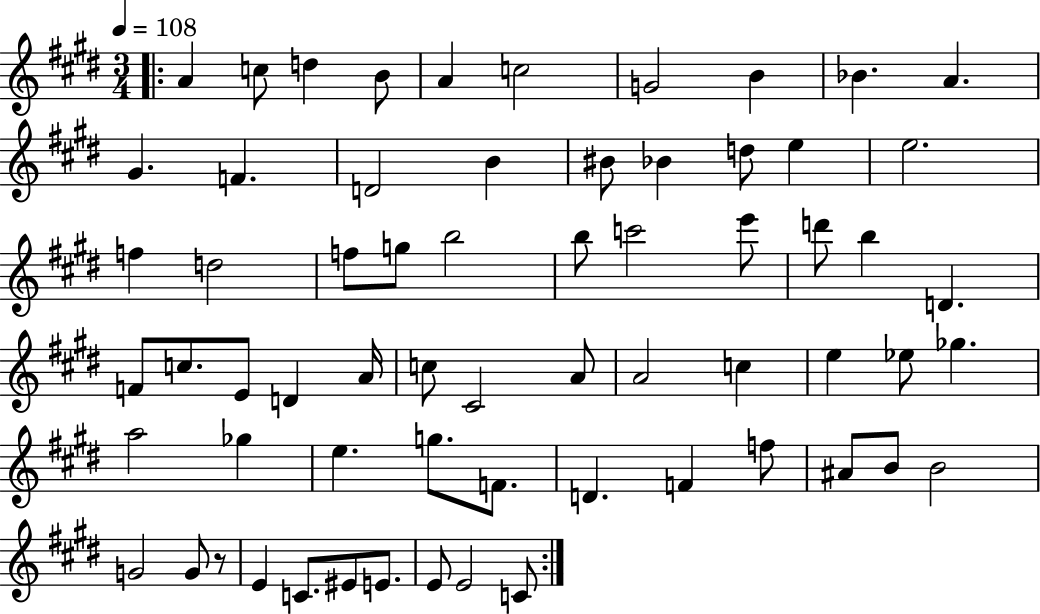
A4/q C5/e D5/q B4/e A4/q C5/h G4/h B4/q Bb4/q. A4/q. G#4/q. F4/q. D4/h B4/q B#4/e Bb4/q D5/e E5/q E5/h. F5/q D5/h F5/e G5/e B5/h B5/e C6/h E6/e D6/e B5/q D4/q. F4/e C5/e. E4/e D4/q A4/s C5/e C#4/h A4/e A4/h C5/q E5/q Eb5/e Gb5/q. A5/h Gb5/q E5/q. G5/e. F4/e. D4/q. F4/q F5/e A#4/e B4/e B4/h G4/h G4/e R/e E4/q C4/e. E#4/e E4/e. E4/e E4/h C4/e